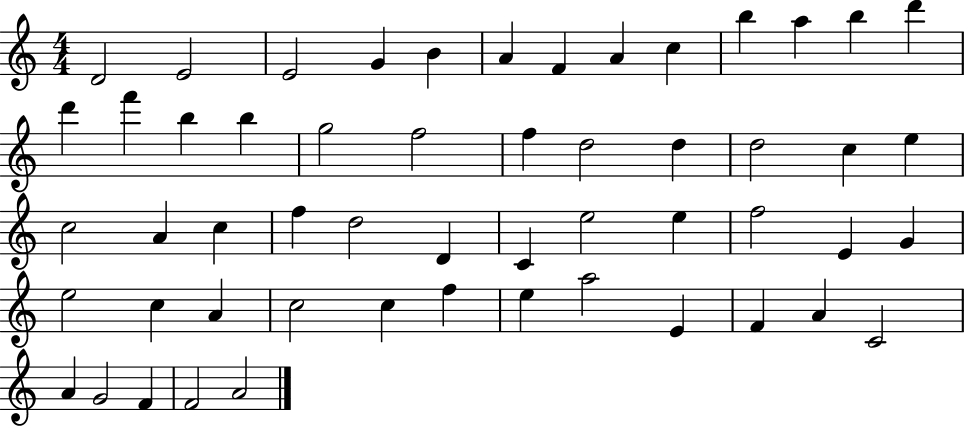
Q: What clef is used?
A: treble